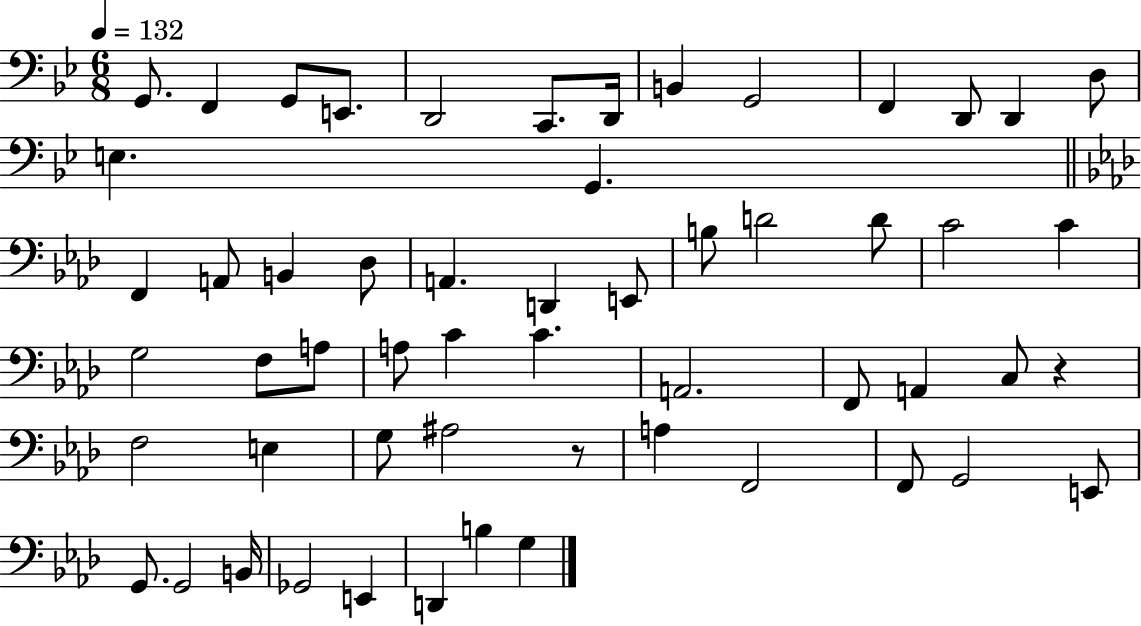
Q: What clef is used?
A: bass